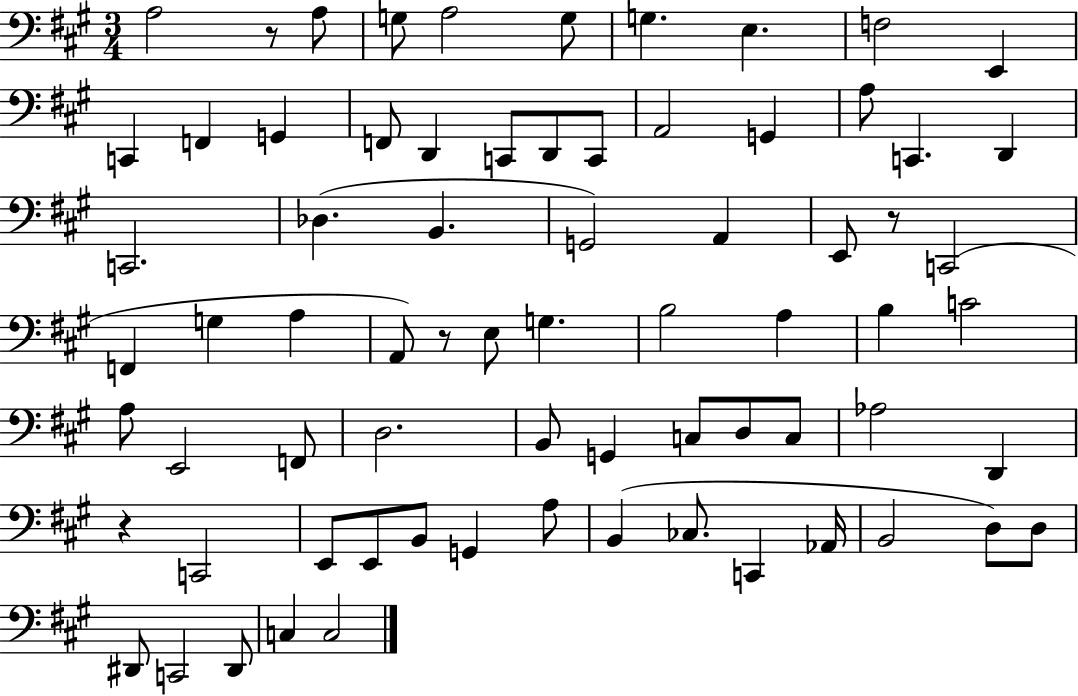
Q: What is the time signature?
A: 3/4